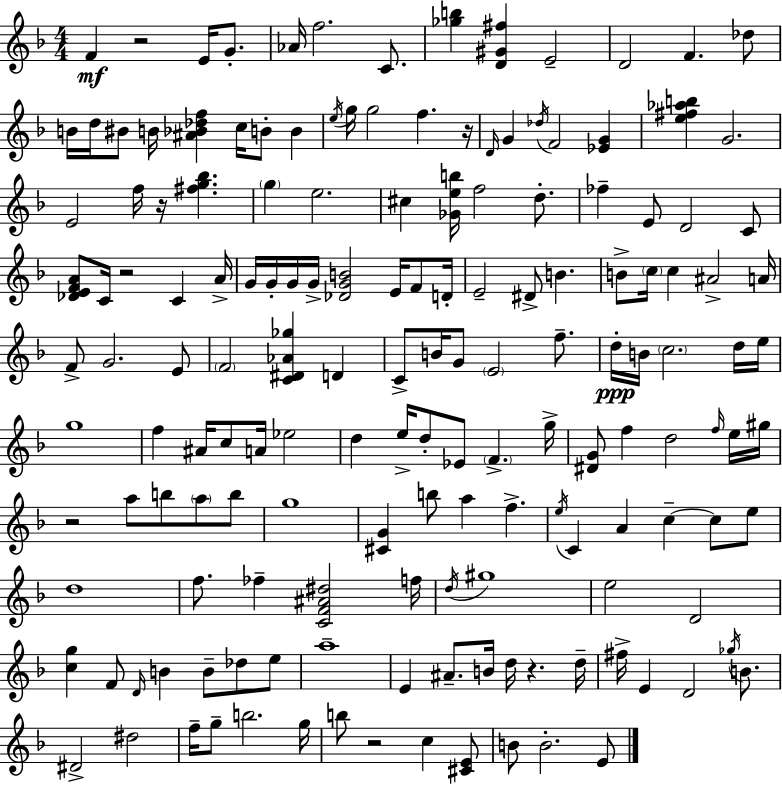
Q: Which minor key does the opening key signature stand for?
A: D minor